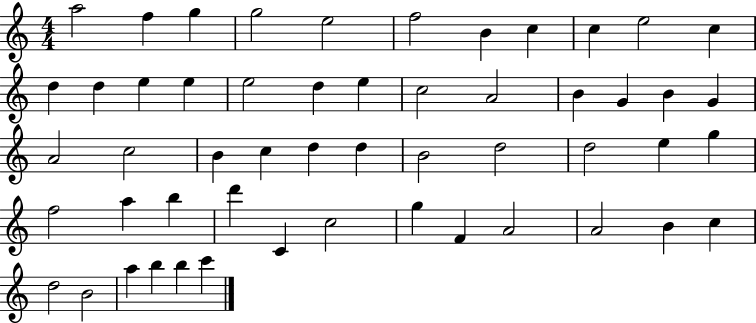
{
  \clef treble
  \numericTimeSignature
  \time 4/4
  \key c \major
  a''2 f''4 g''4 | g''2 e''2 | f''2 b'4 c''4 | c''4 e''2 c''4 | \break d''4 d''4 e''4 e''4 | e''2 d''4 e''4 | c''2 a'2 | b'4 g'4 b'4 g'4 | \break a'2 c''2 | b'4 c''4 d''4 d''4 | b'2 d''2 | d''2 e''4 g''4 | \break f''2 a''4 b''4 | d'''4 c'4 c''2 | g''4 f'4 a'2 | a'2 b'4 c''4 | \break d''2 b'2 | a''4 b''4 b''4 c'''4 | \bar "|."
}